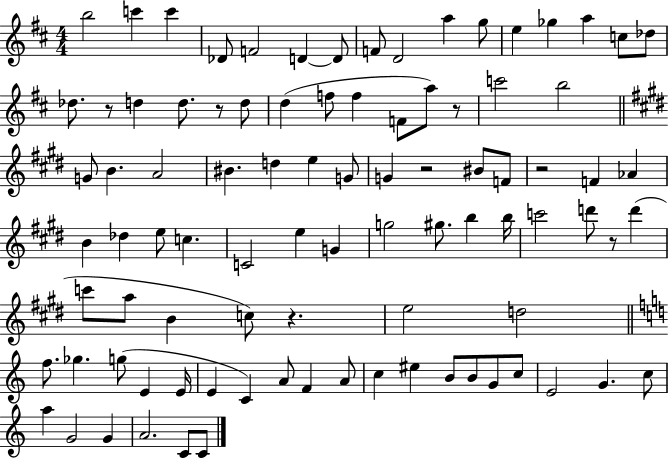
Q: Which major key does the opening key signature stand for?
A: D major